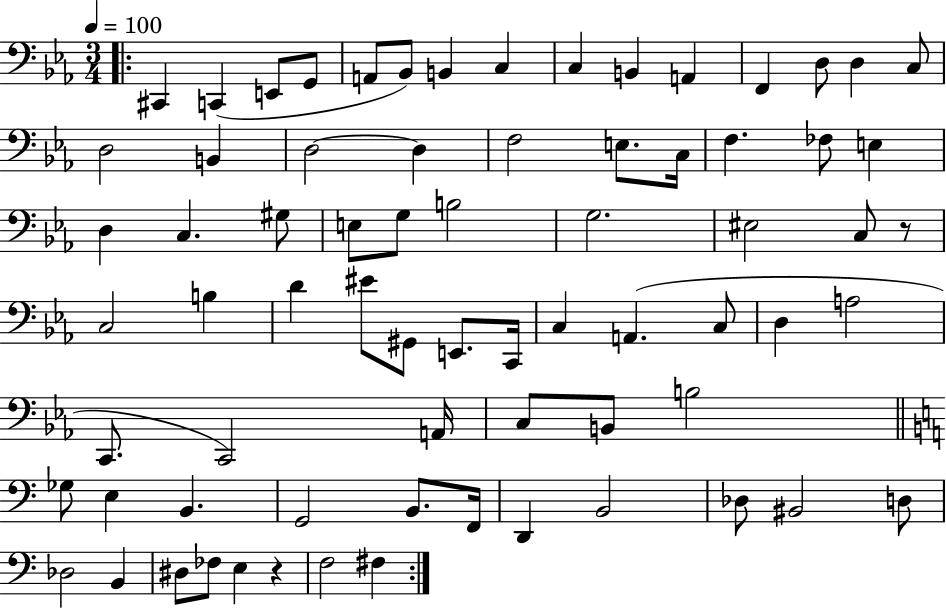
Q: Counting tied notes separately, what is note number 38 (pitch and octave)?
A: E#4